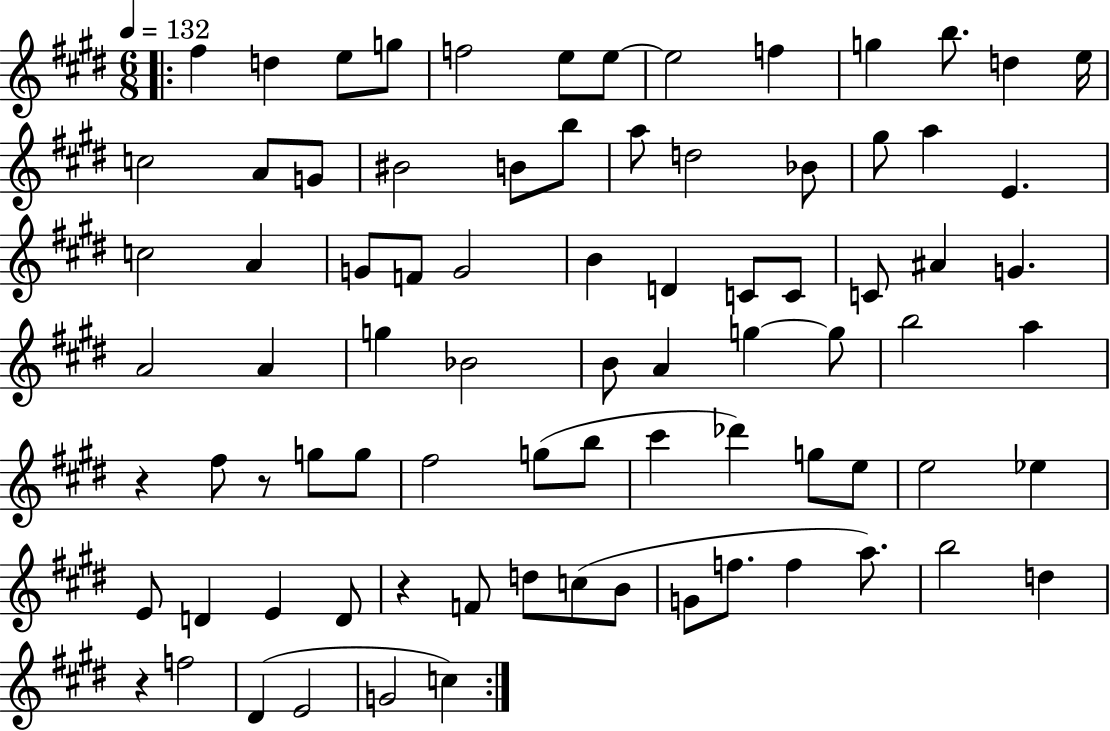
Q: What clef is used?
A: treble